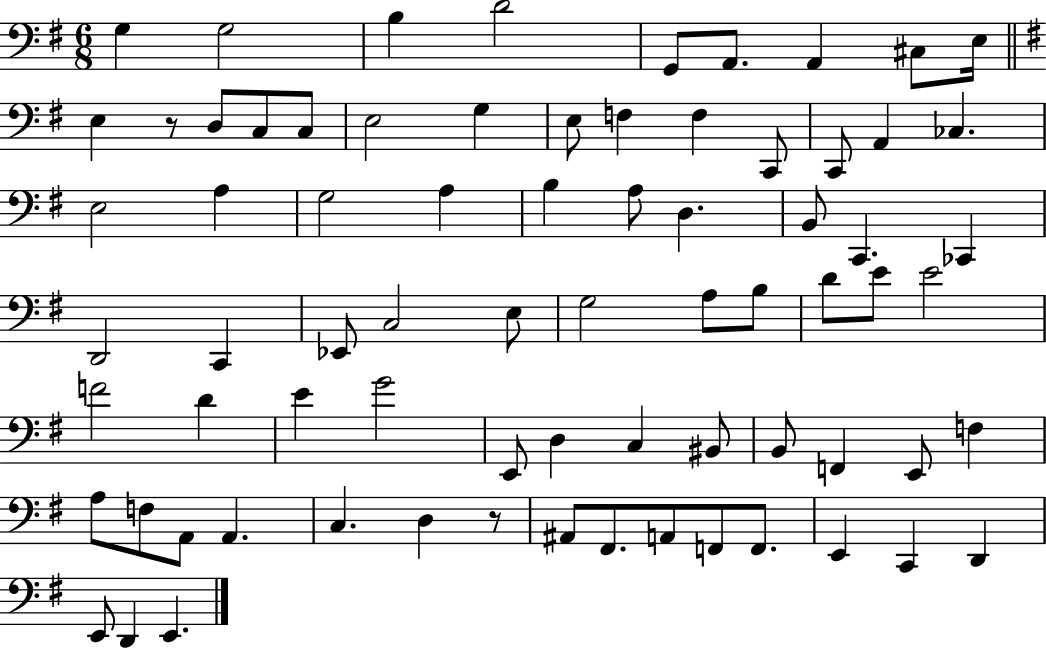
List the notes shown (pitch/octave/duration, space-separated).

G3/q G3/h B3/q D4/h G2/e A2/e. A2/q C#3/e E3/s E3/q R/e D3/e C3/e C3/e E3/h G3/q E3/e F3/q F3/q C2/e C2/e A2/q Cb3/q. E3/h A3/q G3/h A3/q B3/q A3/e D3/q. B2/e C2/q. Cb2/q D2/h C2/q Eb2/e C3/h E3/e G3/h A3/e B3/e D4/e E4/e E4/h F4/h D4/q E4/q G4/h E2/e D3/q C3/q B#2/e B2/e F2/q E2/e F3/q A3/e F3/e A2/e A2/q. C3/q. D3/q R/e A#2/e F#2/e. A2/e F2/e F2/e. E2/q C2/q D2/q E2/e D2/q E2/q.